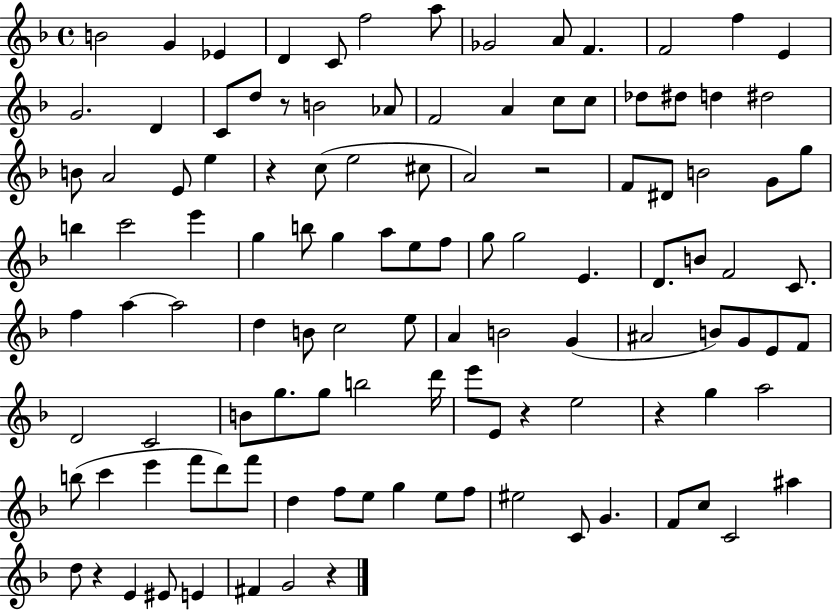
B4/h G4/q Eb4/q D4/q C4/e F5/h A5/e Gb4/h A4/e F4/q. F4/h F5/q E4/q G4/h. D4/q C4/e D5/e R/e B4/h Ab4/e F4/h A4/q C5/e C5/e Db5/e D#5/e D5/q D#5/h B4/e A4/h E4/e E5/q R/q C5/e E5/h C#5/e A4/h R/h F4/e D#4/e B4/h G4/e G5/e B5/q C6/h E6/q G5/q B5/e G5/q A5/e E5/e F5/e G5/e G5/h E4/q. D4/e. B4/e F4/h C4/e. F5/q A5/q A5/h D5/q B4/e C5/h E5/e A4/q B4/h G4/q A#4/h B4/e G4/e E4/e F4/e D4/h C4/h B4/e G5/e. G5/e B5/h D6/s E6/e E4/e R/q E5/h R/q G5/q A5/h B5/e C6/q E6/q F6/e D6/e F6/e D5/q F5/e E5/e G5/q E5/e F5/e E#5/h C4/e G4/q. F4/e C5/e C4/h A#5/q D5/e R/q E4/q E#4/e E4/q F#4/q G4/h R/q